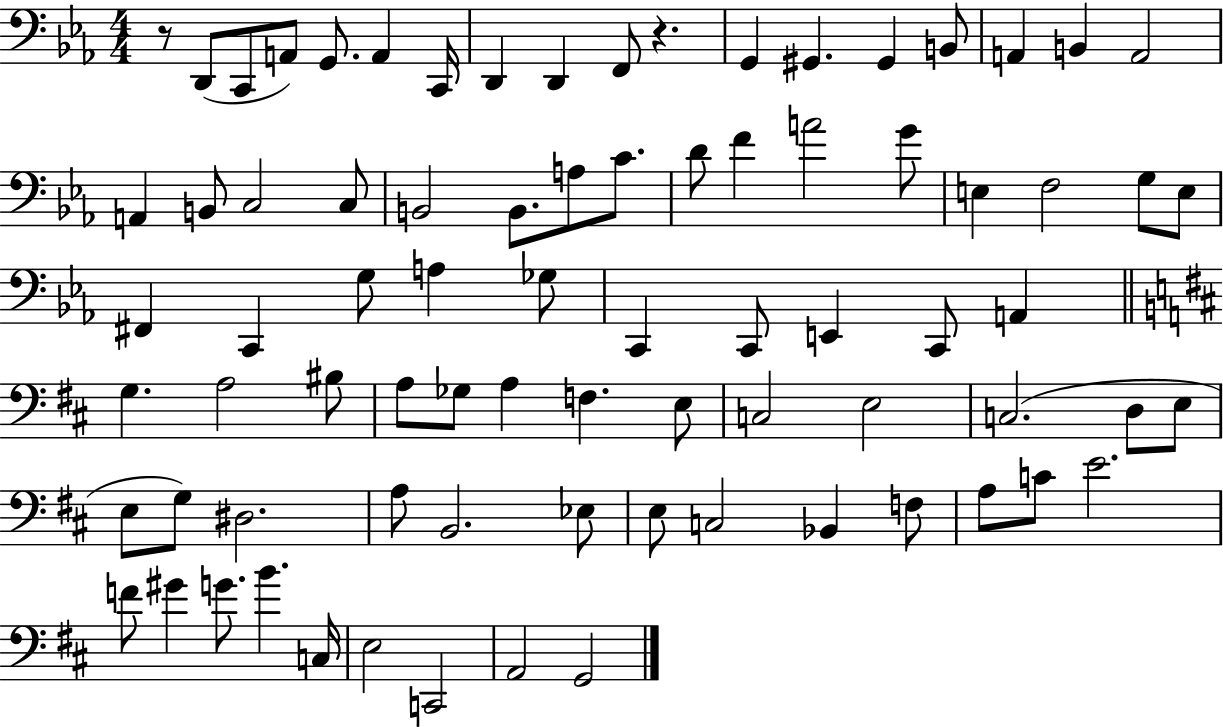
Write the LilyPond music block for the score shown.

{
  \clef bass
  \numericTimeSignature
  \time 4/4
  \key ees \major
  r8 d,8( c,8 a,8) g,8. a,4 c,16 | d,4 d,4 f,8 r4. | g,4 gis,4. gis,4 b,8 | a,4 b,4 a,2 | \break a,4 b,8 c2 c8 | b,2 b,8. a8 c'8. | d'8 f'4 a'2 g'8 | e4 f2 g8 e8 | \break fis,4 c,4 g8 a4 ges8 | c,4 c,8 e,4 c,8 a,4 | \bar "||" \break \key b \minor g4. a2 bis8 | a8 ges8 a4 f4. e8 | c2 e2 | c2.( d8 e8 | \break e8 g8) dis2. | a8 b,2. ees8 | e8 c2 bes,4 f8 | a8 c'8 e'2. | \break f'8 gis'4 g'8. b'4. c16 | e2 c,2 | a,2 g,2 | \bar "|."
}